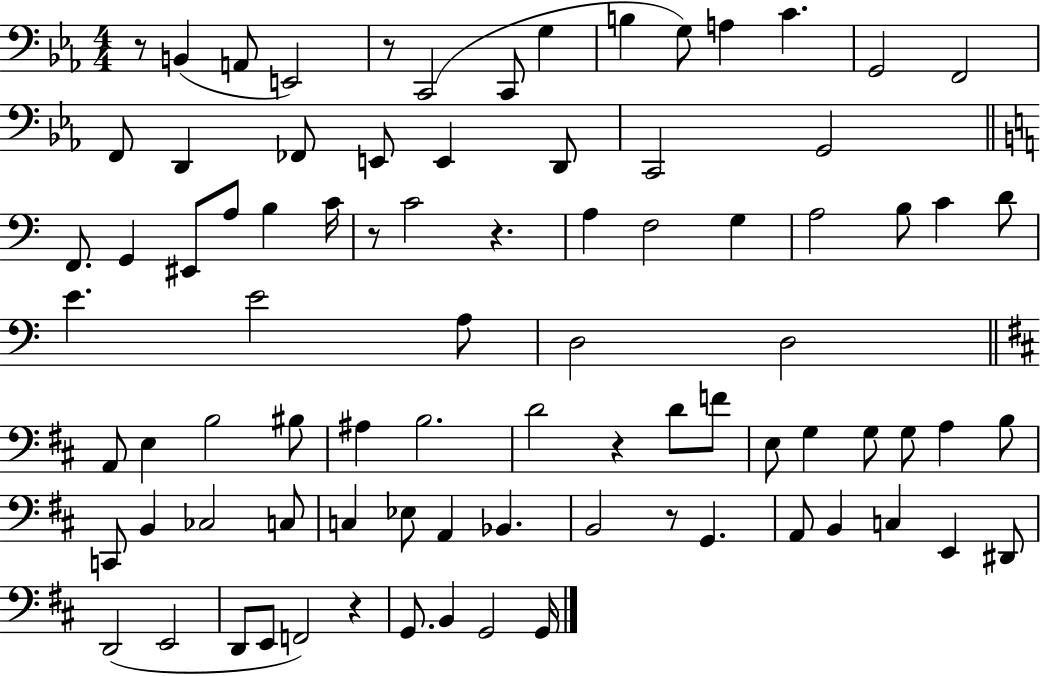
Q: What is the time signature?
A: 4/4